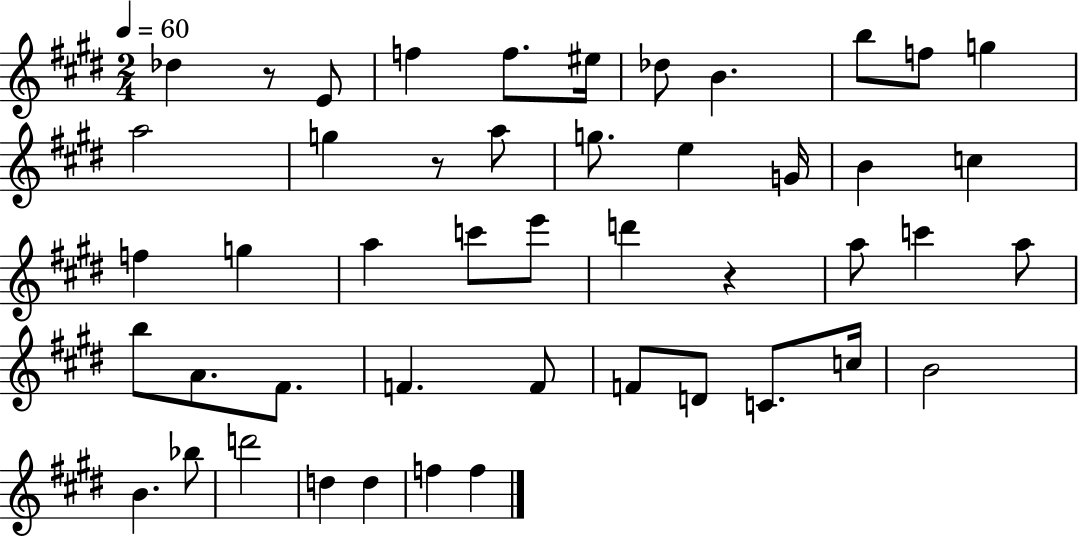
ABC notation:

X:1
T:
M:2/4
L:1/8
Q:1/4=60
K:E
_d2 z E | =f2 =f3/2 ^e/2 | _d B3 | b =f =g2 |
a4 | =g2 z a | =g3/2 e2 =G/2 | B2 =c2 |
=f2 =g2 | a2 =c' e' | =d'2 z2 | a =c'2 a |
b A3/2 F3/2 | =F3 =F | =F =D =C3/2 =c/2 | B4 |
B3 _b | =d'4 | =d2 =d2 | =f2 =f2 |]